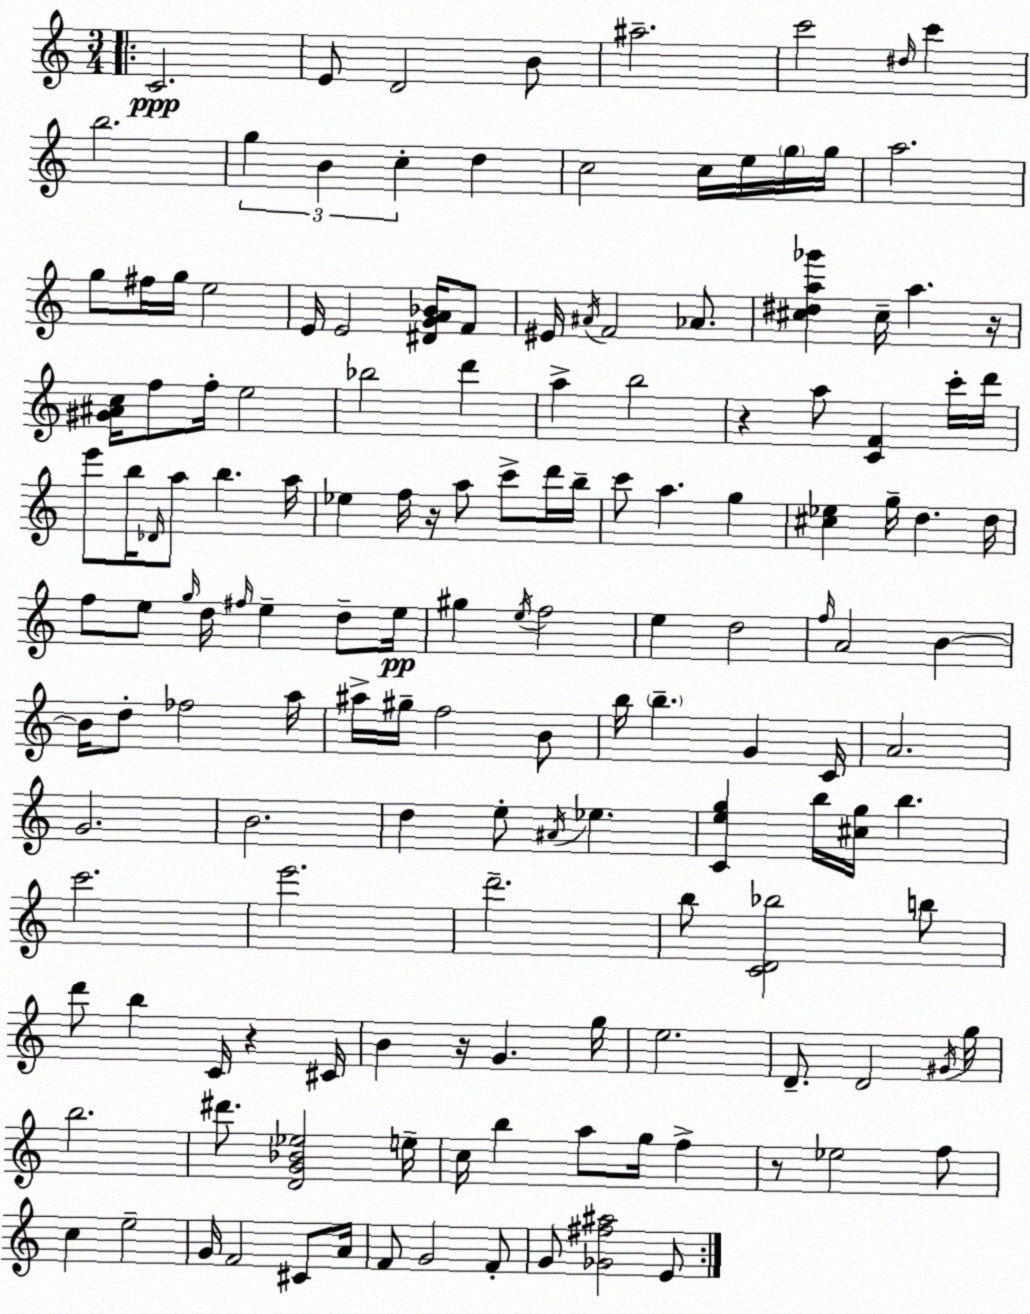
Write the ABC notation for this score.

X:1
T:
M:3/4
L:1/8
K:Am
|: !ppp!C6 | E D4 B | !tenuto!^a6 | c'4 {^d/2} c'2 |
b6 | (3g2 B2 .c2 d2 | c4 c/2 e/2 g/2 g/2 | a6 |
g ^f/2 g/2 e4 | E/2 E4 [^DGA_B]/2 F | ^E/2 {/^A/2} F4 _A3/2 | [^c^da_g']2 !tenuto!^c/2 a3 z/2 |
[^G^Ac]/2 f .f/2 e4 | _b4 d'2 | !accent!a2 b4 | z2 a [CF]2 .c'/2 d'/2 |
e' b/2 {_D/2} a b3 a/2 | _e2 f/2 z/2 a !accent!c' d'/2 !tenuto!b/2 | c' a3 g2 | [^c_e]2 !tenuto!g/2 d3 d/2 |
f e {g/2} d/2 {^f/2} !tenuto!e2 !tenuto!d !pp!e/2 | ^g2 {/e/2} f4 | e2 d4 | {f/2} A4 B2- |
B/2 .d _f4 a/2 | !accent!^a/2 !tenuto!^g/2 f4 B | b/2 !tenuto!b3 G2 C/2 | A6 |
G6 | B6 | d2 .e {/^A/2} _e3 | [Ceg]2 b/2 [^cg]/2 b3 |
c'6 | e'6 | !tenuto!d'6 | b [CD_b]4 =b |
d' b2 C/2 z2 ^C/2 | B2 z/2 G3 g/2 | e6 | !tenuto!D3/2 D4 {/^G/2} =g/2 |
b6 | ^d'3/2 [=DG_B_e]4 !tenuto!=e/2 | c/2 b2 a g/2 !accent!f2 | z _e4 f |
c2 !tenuto!e4 | G/2 F4 ^C A/2 | F G4 .F | G [_G^f^a]4 E :|